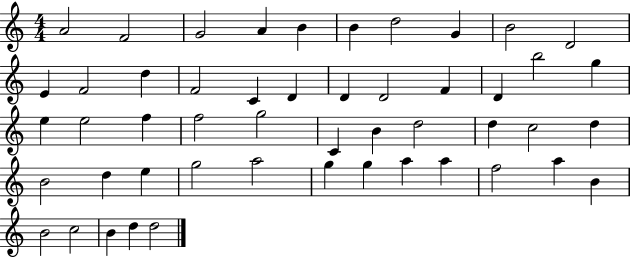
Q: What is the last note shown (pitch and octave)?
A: D5